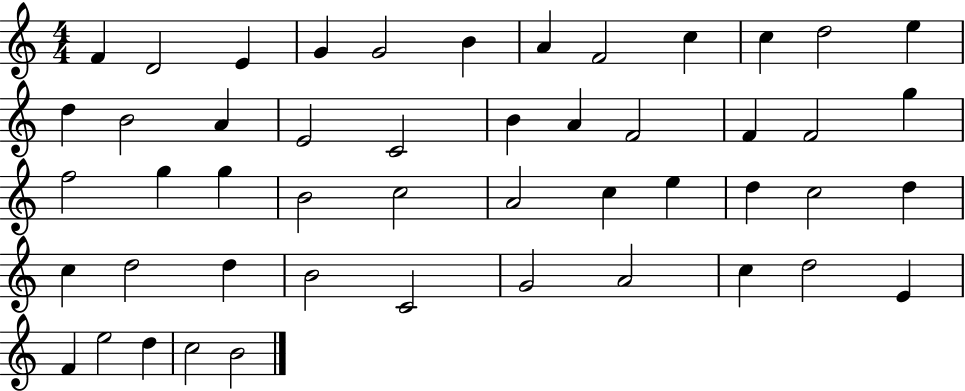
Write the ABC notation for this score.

X:1
T:
M:4/4
L:1/8
K:C
F2 D4 E2 | G2 G4 B2 | A2 F4 c2 | c2 d4 e2 |
d2 B4 A2 | E4 C4 | B2 A2 F4 | F2 F4 g2 |
f4 g2 g2 | B4 c4 | A4 c2 e2 | d2 c4 d2 |
c2 d4 d2 | B4 C4 | G4 A4 | c2 d4 E2 |
F2 e4 d2 | c4 B4 |]